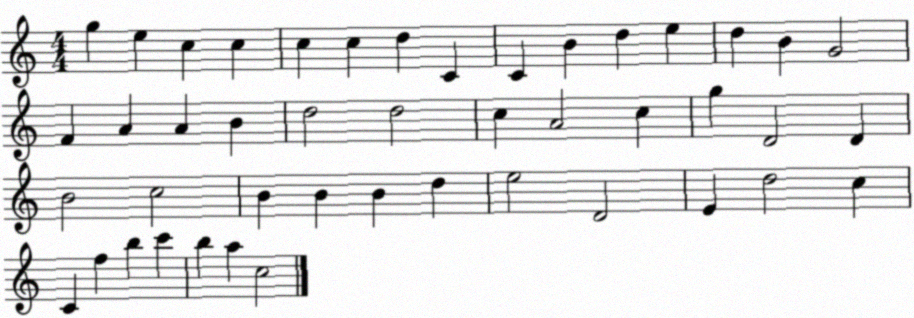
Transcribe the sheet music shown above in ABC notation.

X:1
T:
M:4/4
L:1/8
K:C
g2 e2 c2 c2 | c2 c2 d2 C2 | C2 B2 d2 e2 | d2 B2 G4 |
F2 A2 A2 B2 | d4 d4 | c2 A4 c2 | g2 D4 D2 |
B4 c4 | B2 B2 B2 d2 | e4 D4 | E2 d4 c2 |
C2 f2 b2 c'2 | b2 a2 c4 |]